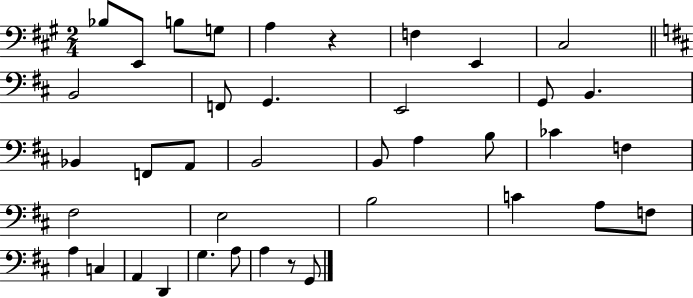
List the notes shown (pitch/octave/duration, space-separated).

Bb3/e E2/e B3/e G3/e A3/q R/q F3/q E2/q C#3/h B2/h F2/e G2/q. E2/h G2/e B2/q. Bb2/q F2/e A2/e B2/h B2/e A3/q B3/e Cb4/q F3/q F#3/h E3/h B3/h C4/q A3/e F3/e A3/q C3/q A2/q D2/q G3/q. A3/e A3/q R/e G2/e